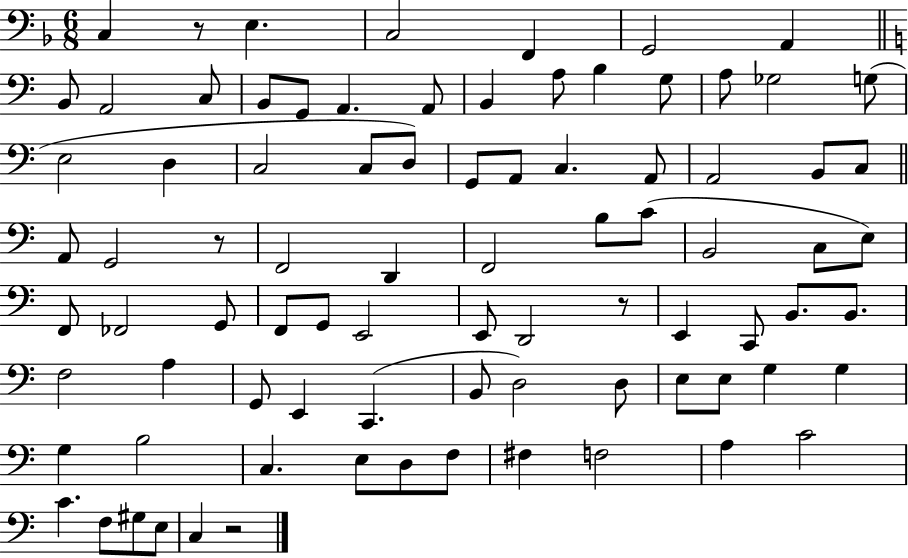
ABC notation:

X:1
T:
M:6/8
L:1/8
K:F clef=bass
C,2 z E,3 | C,4 F,,2 | G,,4 A,,2 ||
K:C clef=bass
B,, A,,4 C, | B,, G,, A,,3 A,, | B,,2 A, B,2 G, | A, _G,4 (=G, |
E,4 D,2 | C,4 C, D,) | G,, A,, C,3 A,, | A,,4 B,, C, ||
K:Am clef=bass
A,, G,,4 z | F,,4 D,,2 | F,,4 B, (C | B,,4 C, E,) |
F,, _F,,4 G,, | F,, G,, E,,4 | E,, D,,4 z | E,,2 C,, B,,3/2 B,,3/2 |
F,4 A,2 | G,, E,,2 (C,,3 | B,, D,4) D, | E, E, G,2 G,2 |
G,2 B,4 | C,3 E, D, F, | ^F,2 =F,4 | A,2 C4 |
C3 F, ^G, E, | C,2 z4 |]